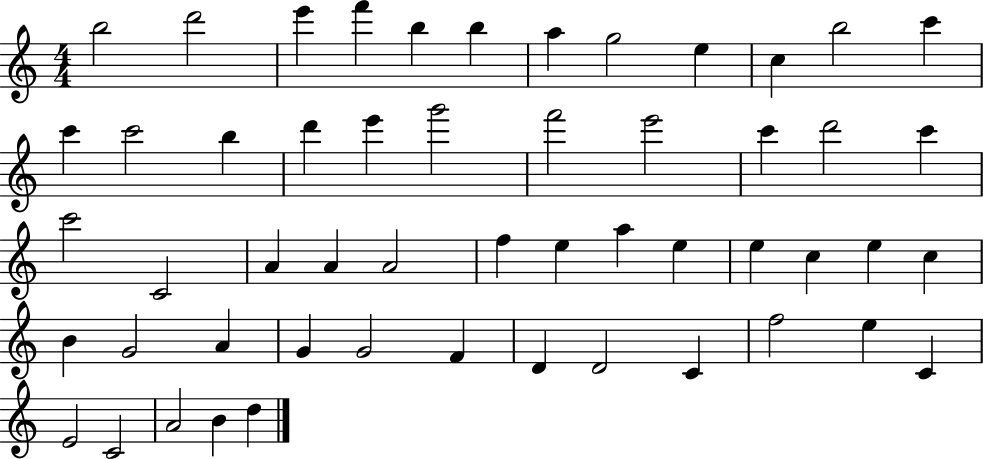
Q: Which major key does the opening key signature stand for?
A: C major